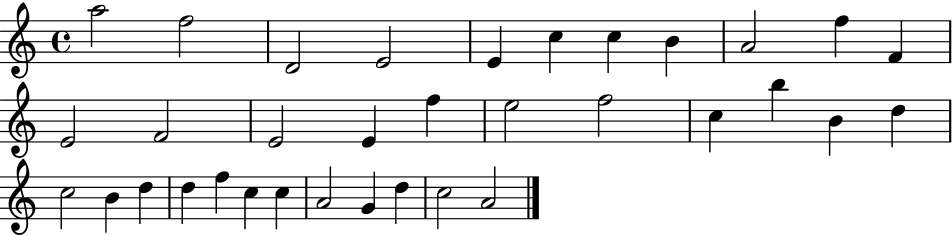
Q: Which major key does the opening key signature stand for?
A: C major